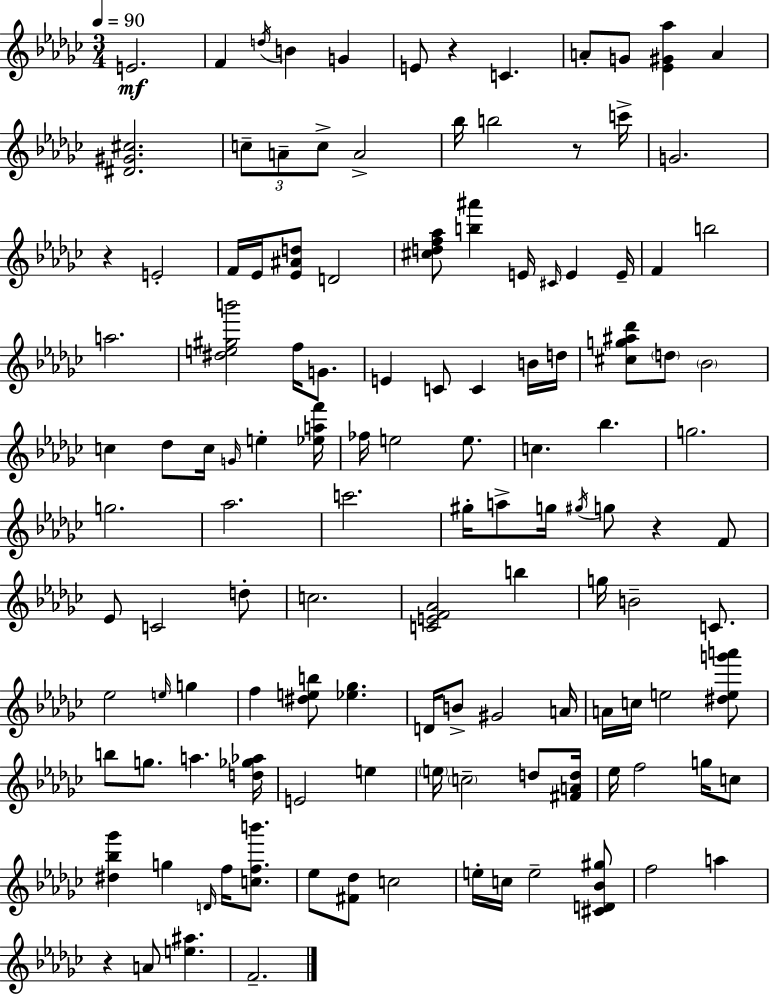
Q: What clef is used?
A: treble